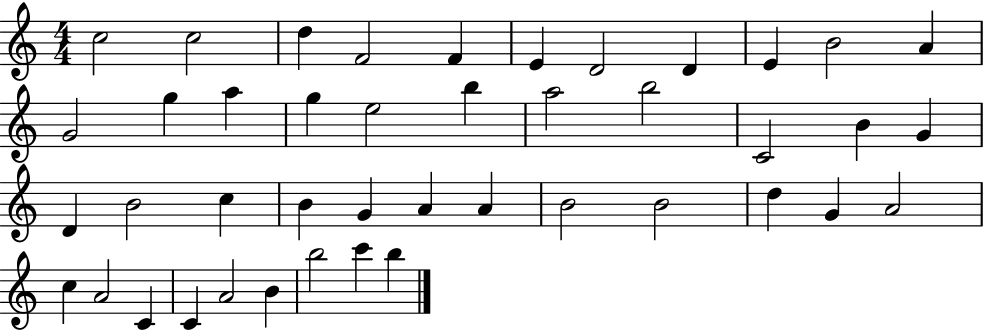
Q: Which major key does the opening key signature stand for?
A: C major